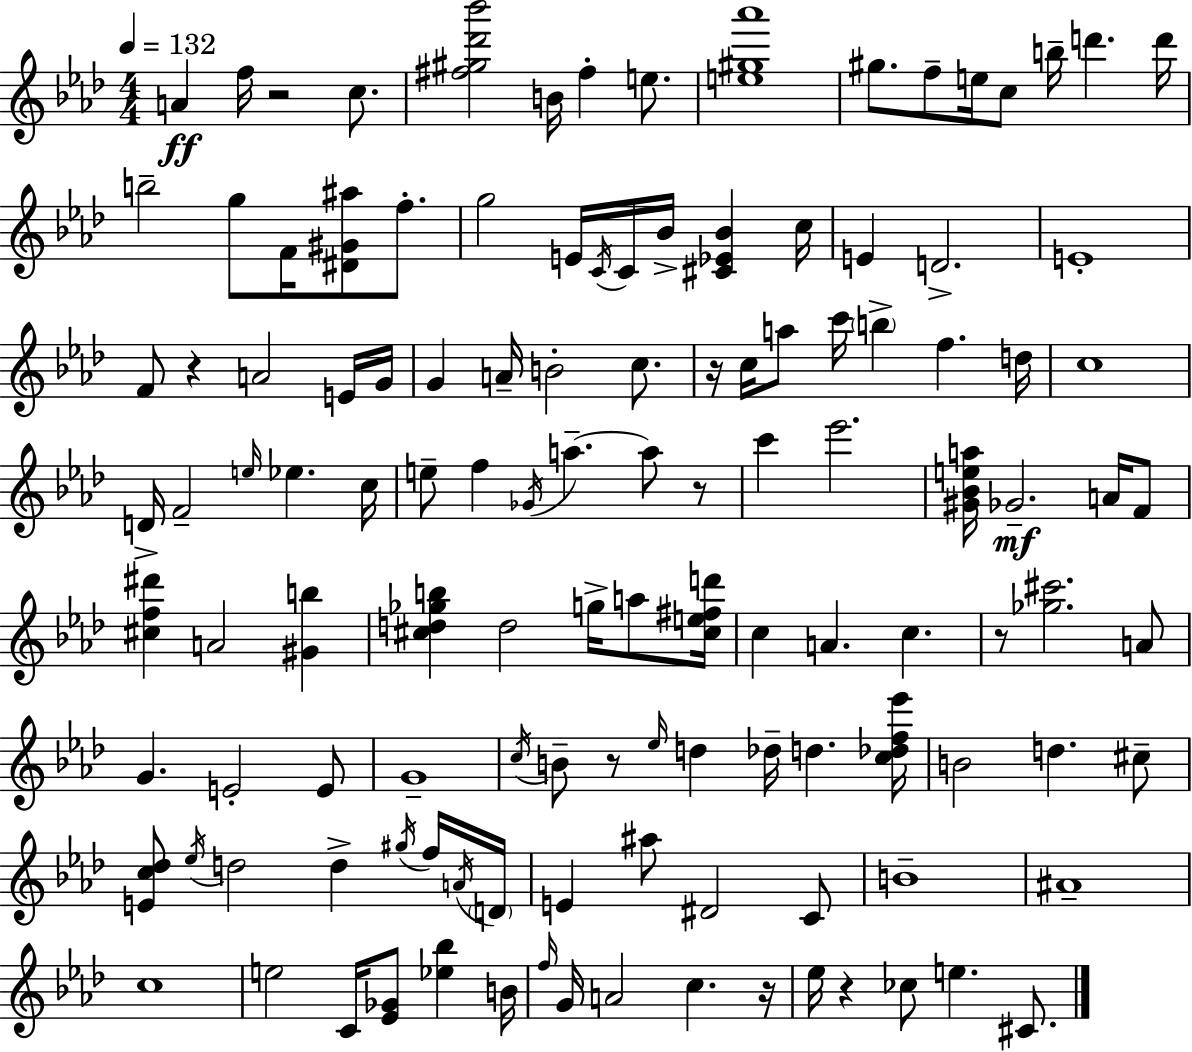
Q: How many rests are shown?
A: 8